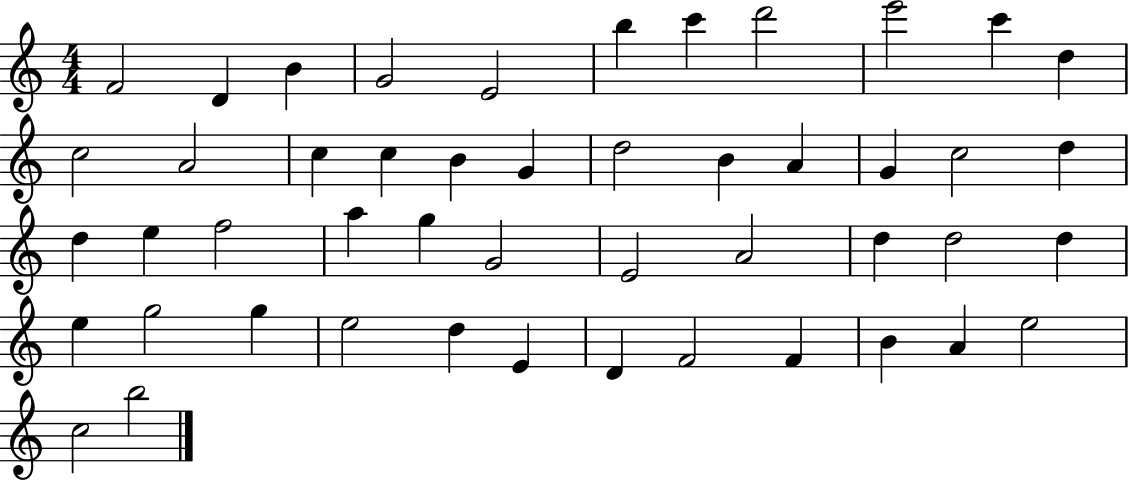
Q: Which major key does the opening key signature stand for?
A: C major